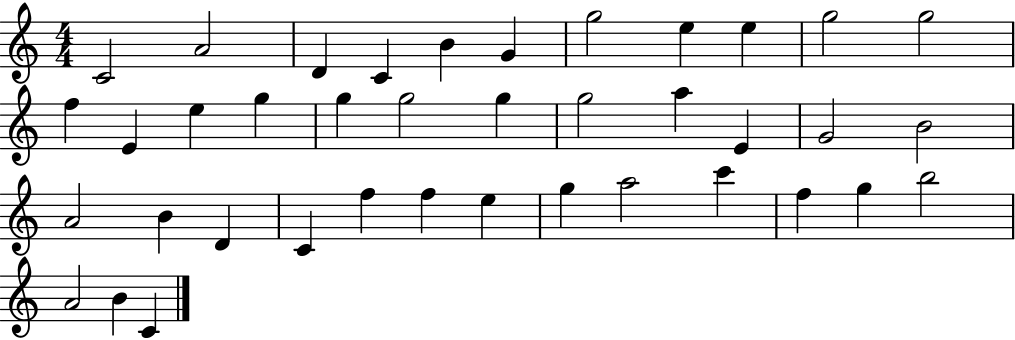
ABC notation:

X:1
T:
M:4/4
L:1/8
K:C
C4 A4 | D2 C2 B2 G2 | g4 e2 e2 | g4 g4 |
f2 E2 e2 g2 | g2 g4 g2 | g4 a2 E2 | G4 B4 |
A4 B2 D2 | C2 f2 f2 e2 | g2 a4 c'2 | f2 g2 b4 |
A4 B2 C2 |]